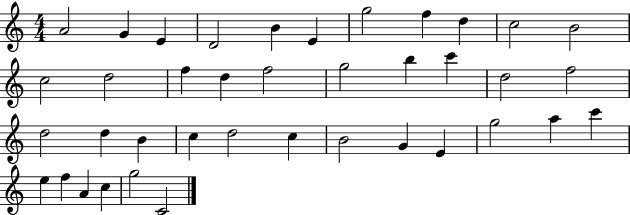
A4/h G4/q E4/q D4/h B4/q E4/q G5/h F5/q D5/q C5/h B4/h C5/h D5/h F5/q D5/q F5/h G5/h B5/q C6/q D5/h F5/h D5/h D5/q B4/q C5/q D5/h C5/q B4/h G4/q E4/q G5/h A5/q C6/q E5/q F5/q A4/q C5/q G5/h C4/h